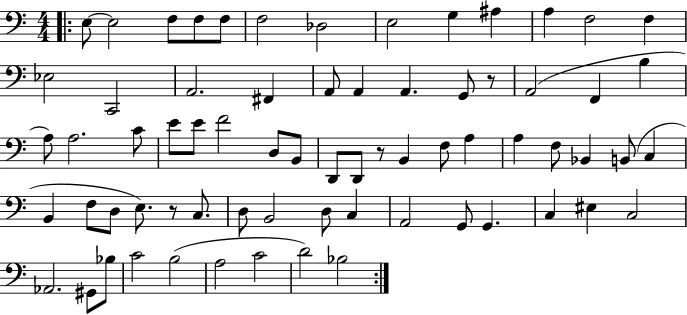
E3/e E3/h F3/e F3/e F3/e F3/h Db3/h E3/h G3/q A#3/q A3/q F3/h F3/q Eb3/h C2/h A2/h. F#2/q A2/e A2/q A2/q. G2/e R/e A2/h F2/q B3/q A3/e A3/h. C4/e E4/e E4/e F4/h D3/e B2/e D2/e D2/e R/e B2/q F3/e A3/q A3/q F3/e Bb2/q B2/e C3/q B2/q F3/e D3/e E3/e. R/e C3/e. D3/e B2/h D3/e C3/q A2/h G2/e G2/q. C3/q E#3/q C3/h Ab2/h. G#2/e Bb3/e C4/h B3/h A3/h C4/h D4/h Bb3/h